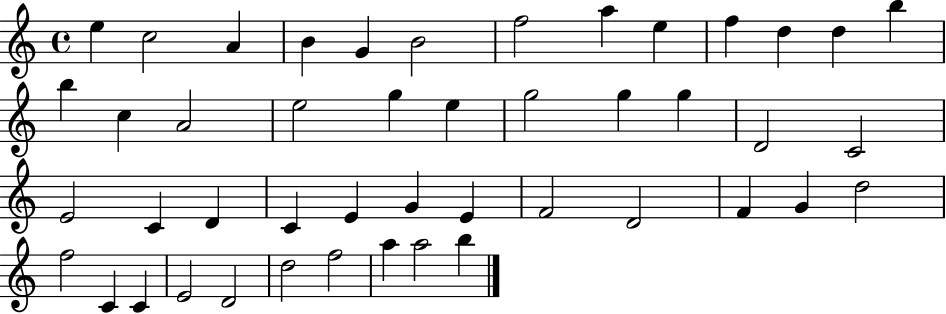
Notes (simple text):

E5/q C5/h A4/q B4/q G4/q B4/h F5/h A5/q E5/q F5/q D5/q D5/q B5/q B5/q C5/q A4/h E5/h G5/q E5/q G5/h G5/q G5/q D4/h C4/h E4/h C4/q D4/q C4/q E4/q G4/q E4/q F4/h D4/h F4/q G4/q D5/h F5/h C4/q C4/q E4/h D4/h D5/h F5/h A5/q A5/h B5/q